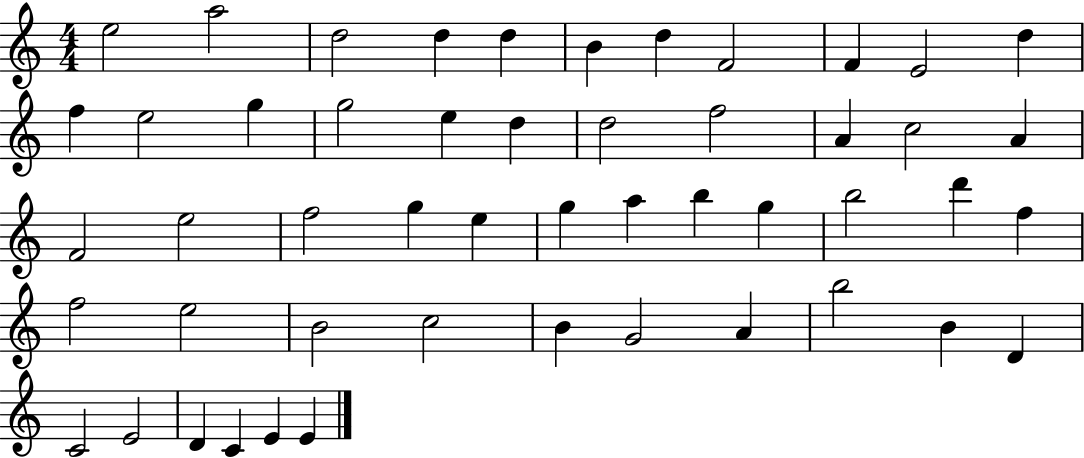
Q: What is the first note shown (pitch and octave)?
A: E5